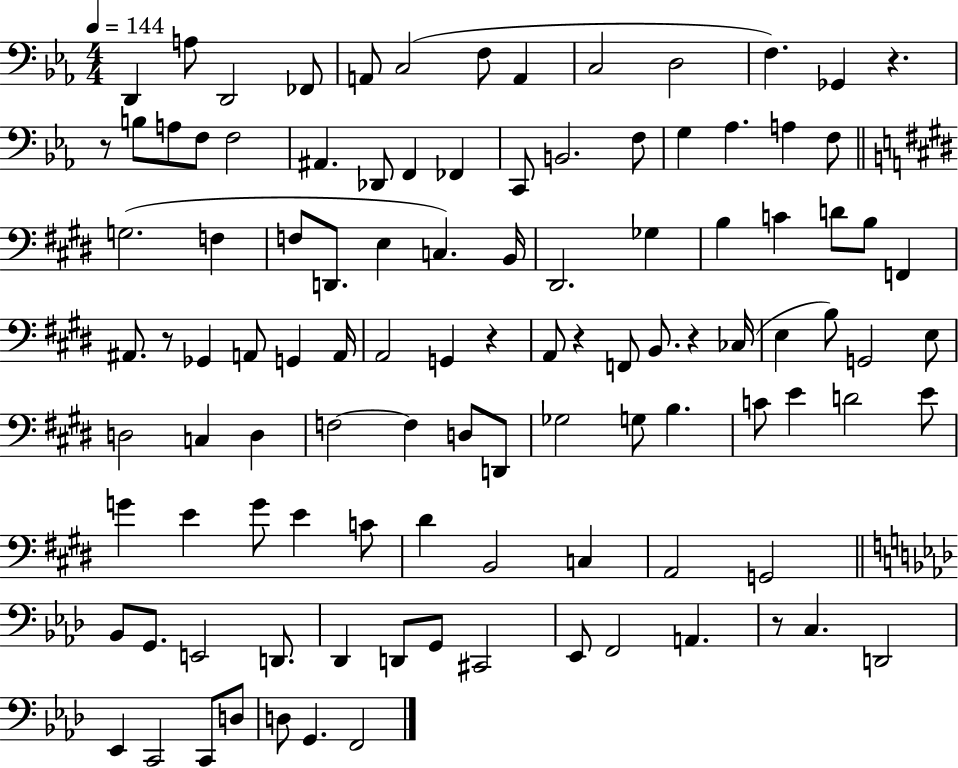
D2/q A3/e D2/h Fb2/e A2/e C3/h F3/e A2/q C3/h D3/h F3/q. Gb2/q R/q. R/e B3/e A3/e F3/e F3/h A#2/q. Db2/e F2/q Fb2/q C2/e B2/h. F3/e G3/q Ab3/q. A3/q F3/e G3/h. F3/q F3/e D2/e. E3/q C3/q. B2/s D#2/h. Gb3/q B3/q C4/q D4/e B3/e F2/q A#2/e. R/e Gb2/q A2/e G2/q A2/s A2/h G2/q R/q A2/e R/q F2/e B2/e. R/q Cb3/s E3/q B3/e G2/h E3/e D3/h C3/q D3/q F3/h F3/q D3/e D2/e Gb3/h G3/e B3/q. C4/e E4/q D4/h E4/e G4/q E4/q G4/e E4/q C4/e D#4/q B2/h C3/q A2/h G2/h Bb2/e G2/e. E2/h D2/e. Db2/q D2/e G2/e C#2/h Eb2/e F2/h A2/q. R/e C3/q. D2/h Eb2/q C2/h C2/e D3/e D3/e G2/q. F2/h